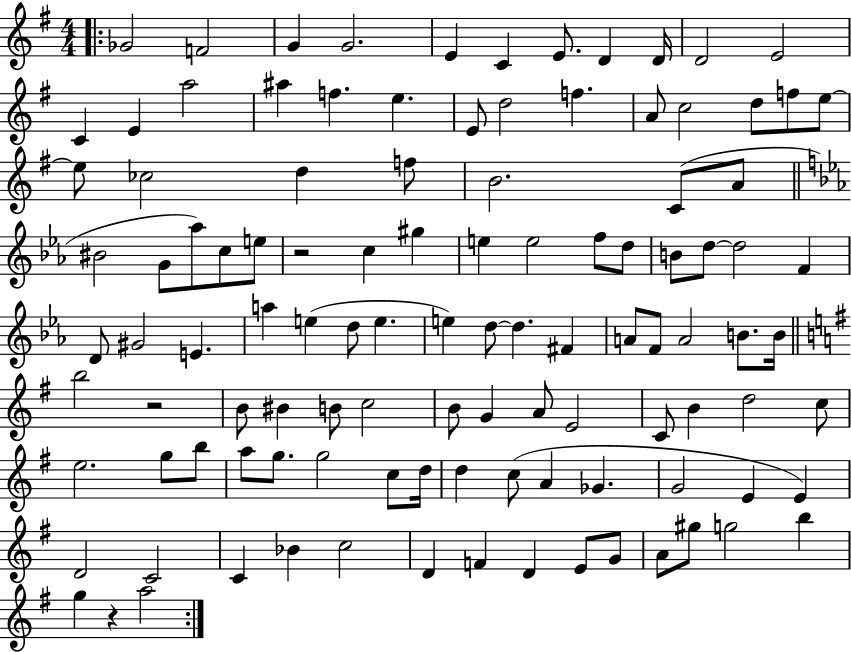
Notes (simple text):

Gb4/h F4/h G4/q G4/h. E4/q C4/q E4/e. D4/q D4/s D4/h E4/h C4/q E4/q A5/h A#5/q F5/q. E5/q. E4/e D5/h F5/q. A4/e C5/h D5/e F5/e E5/e E5/e Cb5/h D5/q F5/e B4/h. C4/e A4/e B#4/h G4/e Ab5/e C5/e E5/e R/h C5/q G#5/q E5/q E5/h F5/e D5/e B4/e D5/e D5/h F4/q D4/e G#4/h E4/q. A5/q E5/q D5/e E5/q. E5/q D5/e D5/q. F#4/q A4/e F4/e A4/h B4/e. B4/s B5/h R/h B4/e B#4/q B4/e C5/h B4/e G4/q A4/e E4/h C4/e B4/q D5/h C5/e E5/h. G5/e B5/e A5/e G5/e. G5/h C5/e D5/s D5/q C5/e A4/q Gb4/q. G4/h E4/q E4/q D4/h C4/h C4/q Bb4/q C5/h D4/q F4/q D4/q E4/e G4/e A4/e G#5/e G5/h B5/q G5/q R/q A5/h